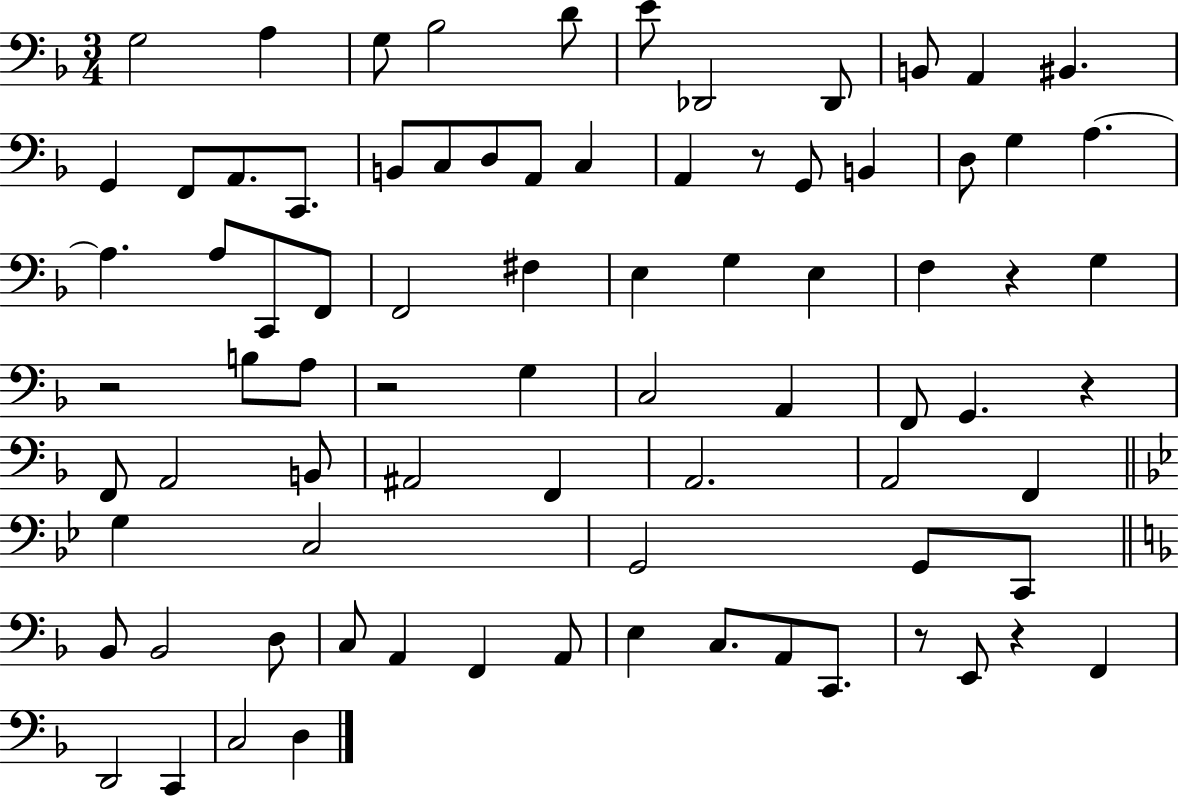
{
  \clef bass
  \numericTimeSignature
  \time 3/4
  \key f \major
  g2 a4 | g8 bes2 d'8 | e'8 des,2 des,8 | b,8 a,4 bis,4. | \break g,4 f,8 a,8. c,8. | b,8 c8 d8 a,8 c4 | a,4 r8 g,8 b,4 | d8 g4 a4.~ | \break a4. a8 c,8 f,8 | f,2 fis4 | e4 g4 e4 | f4 r4 g4 | \break r2 b8 a8 | r2 g4 | c2 a,4 | f,8 g,4. r4 | \break f,8 a,2 b,8 | ais,2 f,4 | a,2. | a,2 f,4 | \break \bar "||" \break \key bes \major g4 c2 | g,2 g,8 c,8 | \bar "||" \break \key f \major bes,8 bes,2 d8 | c8 a,4 f,4 a,8 | e4 c8. a,8 c,8. | r8 e,8 r4 f,4 | \break d,2 c,4 | c2 d4 | \bar "|."
}